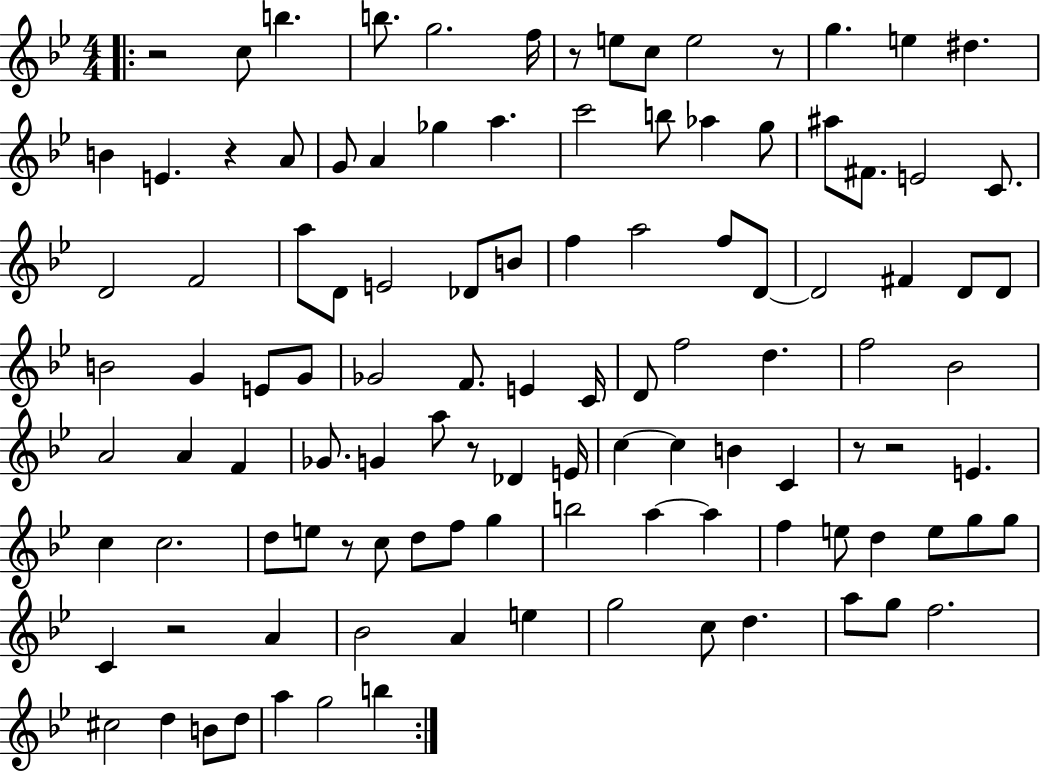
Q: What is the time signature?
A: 4/4